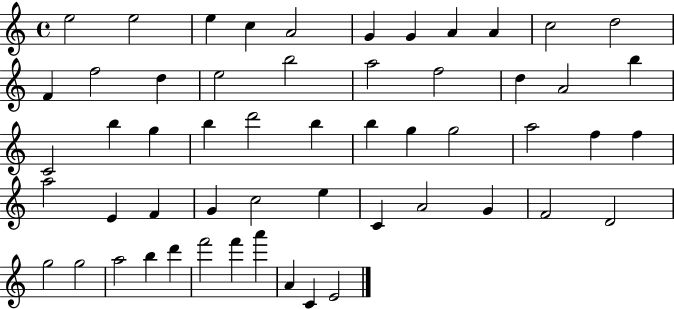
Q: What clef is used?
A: treble